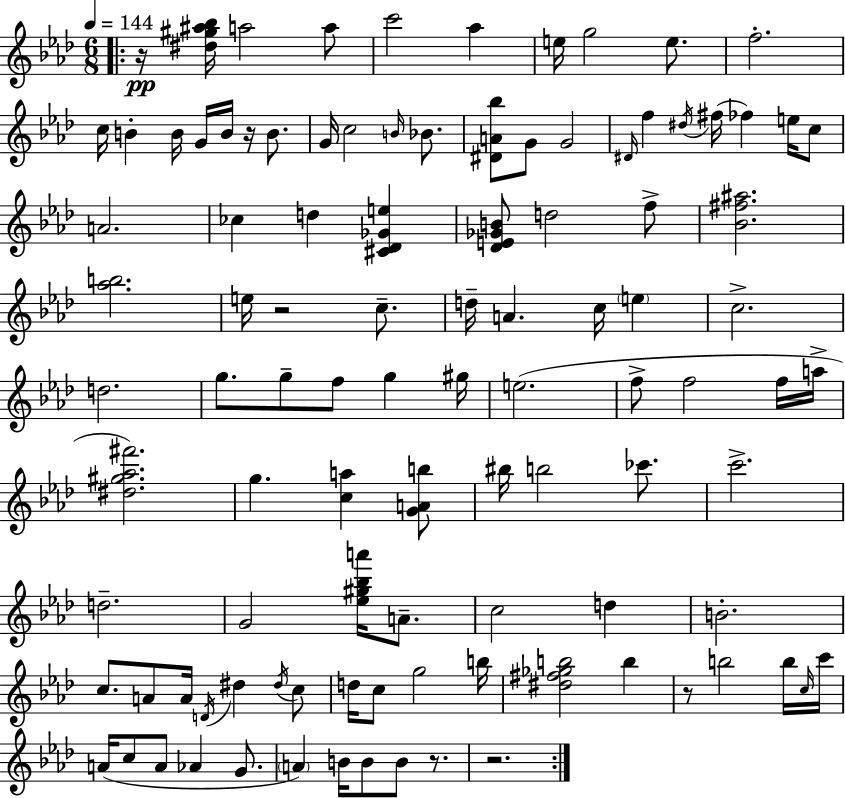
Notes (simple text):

R/s [D#5,G#5,A#5,Bb5]/s A5/h A5/e C6/h Ab5/q E5/s G5/h E5/e. F5/h. C5/s B4/q B4/s G4/s B4/s R/s B4/e. G4/s C5/h {B4/s} Bb4/e. [D#4,A4,Bb5]/e G4/e G4/h {D#4/s} F5/q {D#5/s} F#5/s Fb5/q E5/s C5/e A4/h. Cb5/q D5/q [C#4,Db4,Gb4,E5]/q [Db4,E4,Gb4,B4]/e D5/h F5/e [Bb4,F#5,A#5]/h. [Ab5,B5]/h. E5/s R/h C5/e. D5/s A4/q. C5/s E5/q C5/h. D5/h. G5/e. G5/e F5/e G5/q G#5/s E5/h. F5/e F5/h F5/s A5/s [D#5,G#5,Ab5,F#6]/h. G5/q. [C5,A5]/q [G4,A4,B5]/e B#5/s B5/h Cb6/e. C6/h. D5/h. G4/h [Eb5,G#5,Bb5,A6]/s A4/e. C5/h D5/q B4/h. C5/e. A4/e A4/s {D4/s} D#5/q {D#5/s} C5/e D5/s C5/e G5/h B5/s [D#5,F#5,Gb5,B5]/h B5/q R/e B5/h B5/s {C5/s} C6/s A4/s C5/e A4/e Ab4/q G4/e. A4/q B4/s B4/e B4/e R/e. R/h.